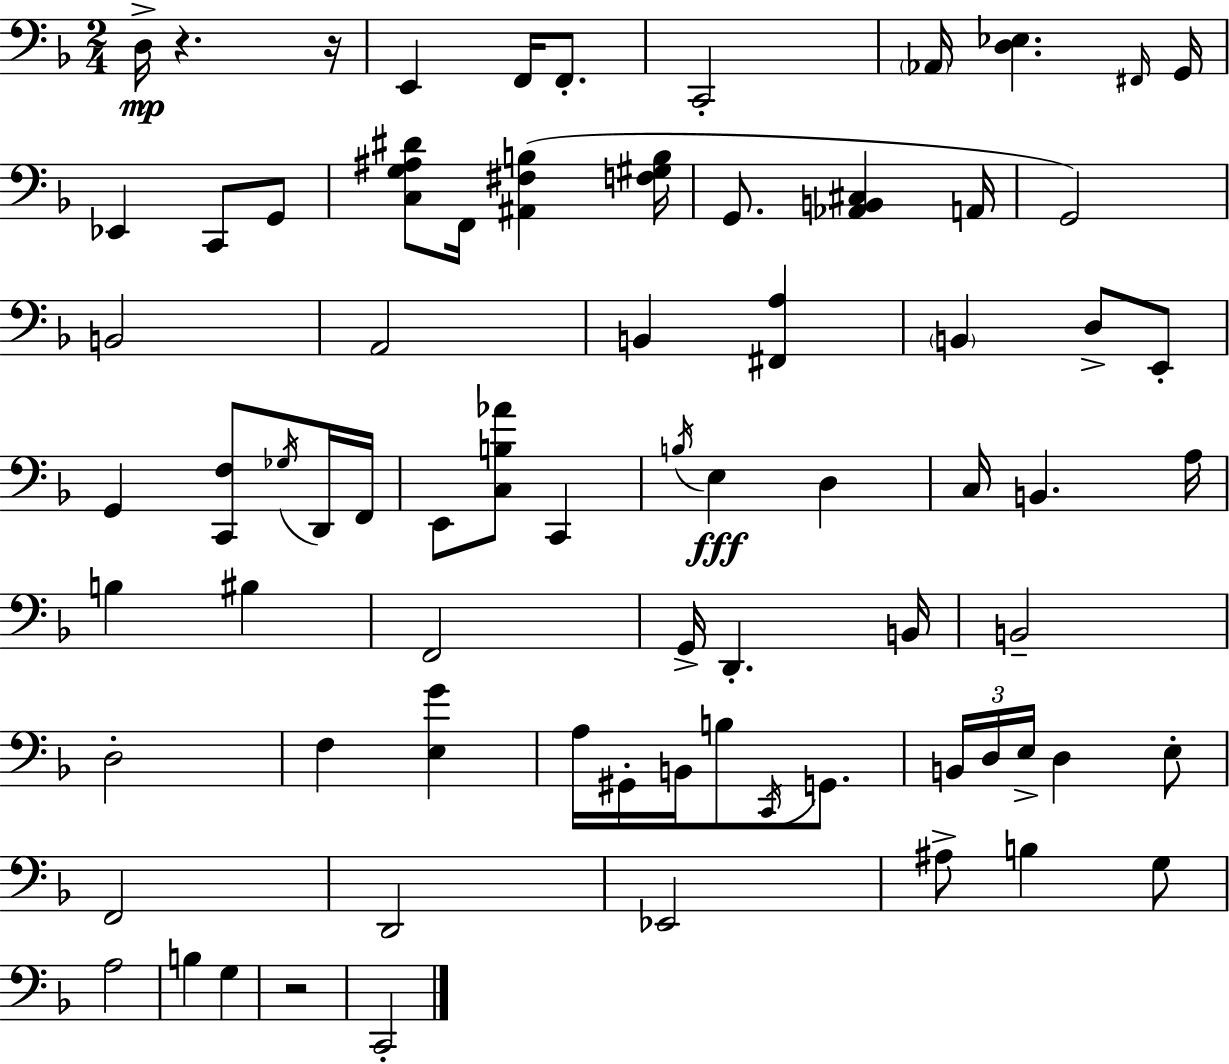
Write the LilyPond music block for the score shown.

{
  \clef bass
  \numericTimeSignature
  \time 2/4
  \key f \major
  d16->\mp r4. r16 | e,4 f,16 f,8.-. | c,2-. | \parenthesize aes,16 <d ees>4. \grace { fis,16 } g,16 | \break ees,4 c,8 g,8 | <c g ais dis'>8 f,16 <ais, fis b>4( <f gis b>16 | g,8. <aes, b, cis>4 a,16 | g,2) | \break b,2 | a,2 | b,4 <fis, a>4 | \parenthesize b,4 d8-> e,8-. | \break g,4 <c, f>8 \acciaccatura { ges16 } d,16 f,16 | e,8 <c b aes'>8 c,4 | \acciaccatura { b16 }\fff e4 d4 | c16 b,4. a16 | \break b4 bis4 | f,2 | g,16-> d,4.-. b,16 | b,2-- | \break d2-. | f4 <e g'>4 | a16 gis,16-. b,16 b8 \acciaccatura { c,16 } g,8. | \tuplet 3/2 { b,16 d16 e16-> } d4 e8-. | \break f,2 | d,2 | ees,2 | ais8-> b4 g8 | \break a2 | b4 g4 | r2 | c,2-. | \break \bar "|."
}